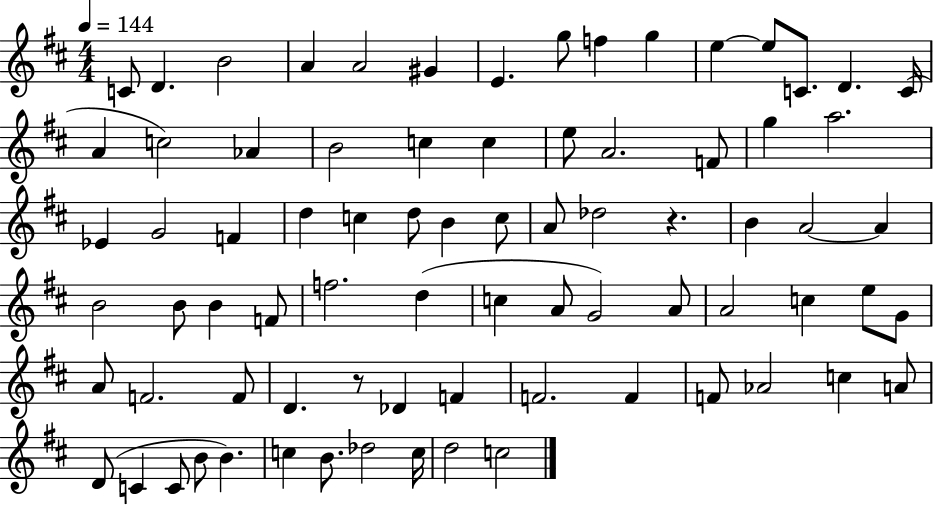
C4/e D4/q. B4/h A4/q A4/h G#4/q E4/q. G5/e F5/q G5/q E5/q E5/e C4/e. D4/q. C4/s A4/q C5/h Ab4/q B4/h C5/q C5/q E5/e A4/h. F4/e G5/q A5/h. Eb4/q G4/h F4/q D5/q C5/q D5/e B4/q C5/e A4/e Db5/h R/q. B4/q A4/h A4/q B4/h B4/e B4/q F4/e F5/h. D5/q C5/q A4/e G4/h A4/e A4/h C5/q E5/e G4/e A4/e F4/h. F4/e D4/q. R/e Db4/q F4/q F4/h. F4/q F4/e Ab4/h C5/q A4/e D4/e C4/q C4/e B4/e B4/q. C5/q B4/e. Db5/h C5/s D5/h C5/h